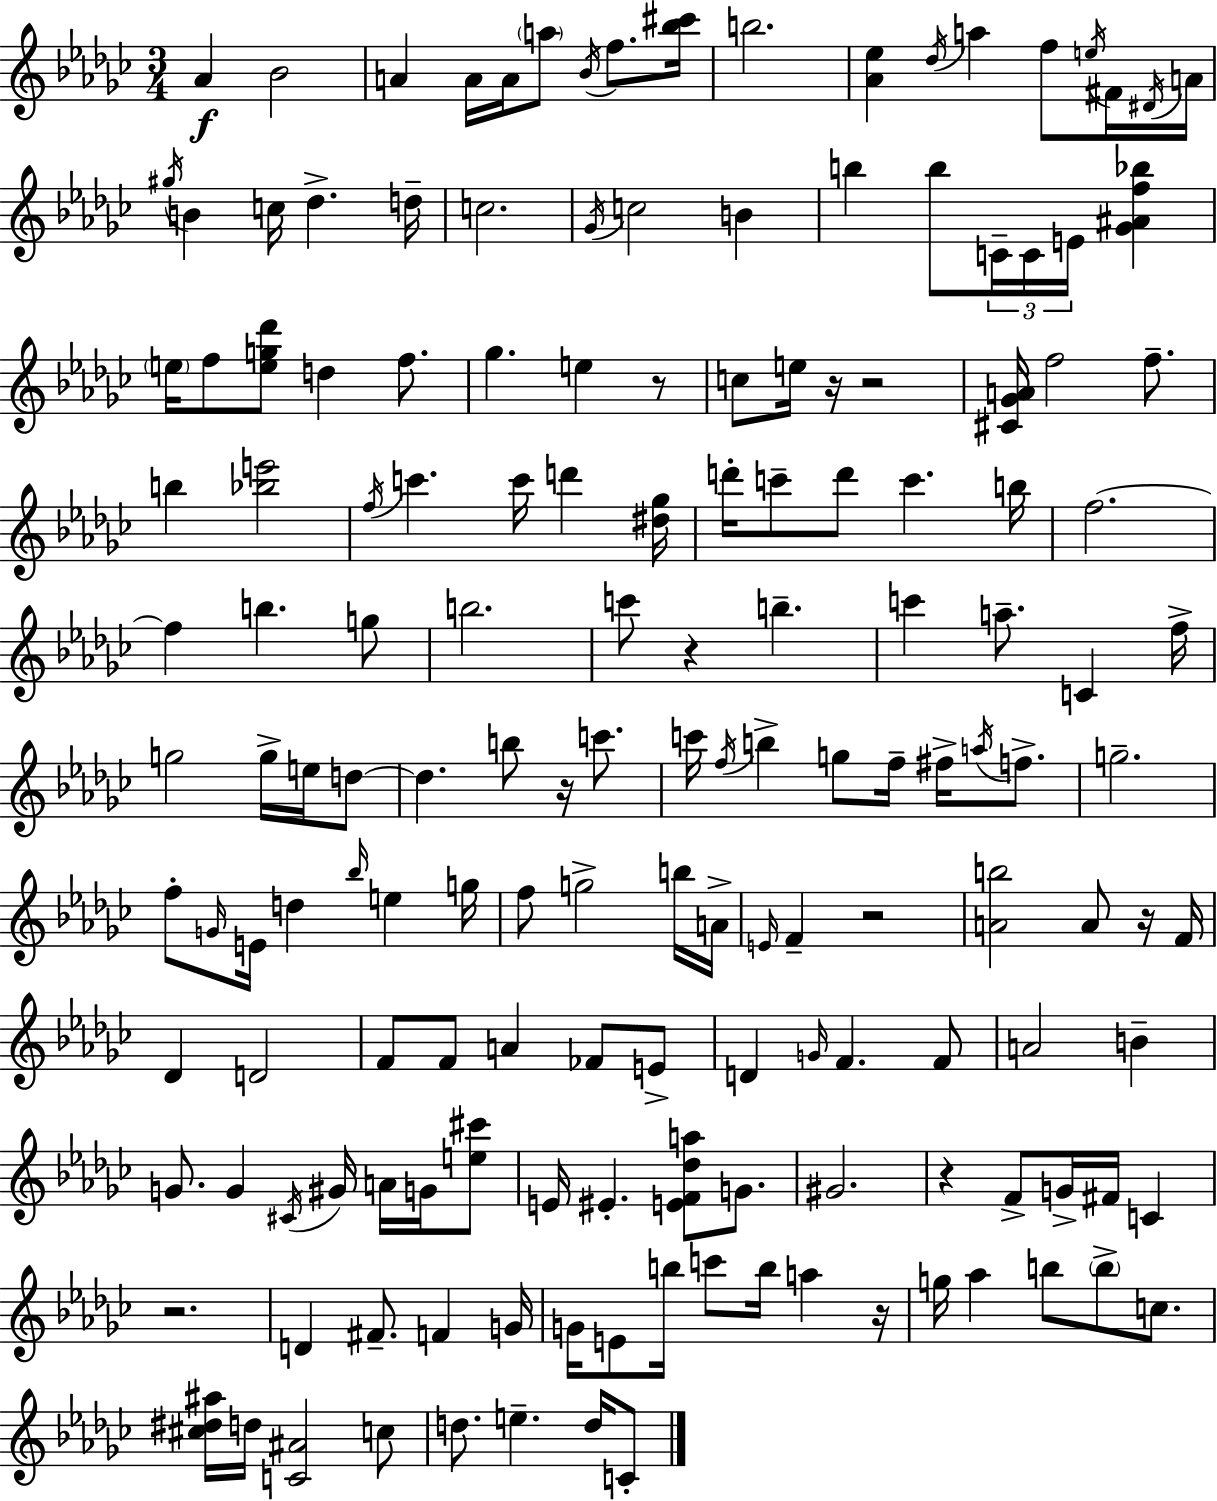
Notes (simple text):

Ab4/q Bb4/h A4/q A4/s A4/s A5/e {Bb4/s} F5/e. [Bb5,C#6]/s B5/h. [Ab4,Eb5]/q {Db5/s} A5/q F5/e {E5/s} F#4/s {D#4/s} A4/s {G#5/s} B4/q C5/s Db5/q. D5/s C5/h. {Gb4/s} C5/h B4/q B5/q B5/e 3(C4/s C4/s E4/s) [Gb4,A#4,F5,Bb5]/q E5/s F5/e [E5,G5,Db6]/e D5/q F5/e. Gb5/q. E5/q R/e C5/e E5/s R/s R/h [C#4,Gb4,A4]/s F5/h F5/e. B5/q [Bb5,E6]/h {F5/s} C6/q. C6/s D6/q [D#5,Gb5]/s D6/s C6/e D6/e C6/q. B5/s F5/h. F5/q B5/q. G5/e B5/h. C6/e R/q B5/q. C6/q A5/e. C4/q F5/s G5/h G5/s E5/s D5/e D5/q. B5/e R/s C6/e. C6/s {F5/s} B5/q G5/e F5/s F#5/s {A5/s} F5/e. G5/h. F5/e {G4/s} E4/s D5/q {Bb5/s} E5/q G5/s F5/e G5/h B5/s A4/s {E4/s} F4/q R/h [A4,B5]/h A4/e R/s F4/s Db4/q D4/h F4/e F4/e A4/q Fb4/e E4/e D4/q {G4/s} F4/q. F4/e A4/h B4/q G4/e. G4/q {C#4/s} G#4/s A4/s G4/s [E5,C#6]/e E4/s E#4/q. [E4,F4,Db5,A5]/e G4/e. G#4/h. R/q F4/e G4/s F#4/s C4/q R/h. D4/q F#4/e. F4/q G4/s G4/s E4/e B5/s C6/e B5/s A5/q R/s G5/s Ab5/q B5/e B5/e C5/e. [C#5,D#5,A#5]/s D5/s [C4,A#4]/h C5/e D5/e. E5/q. D5/s C4/e